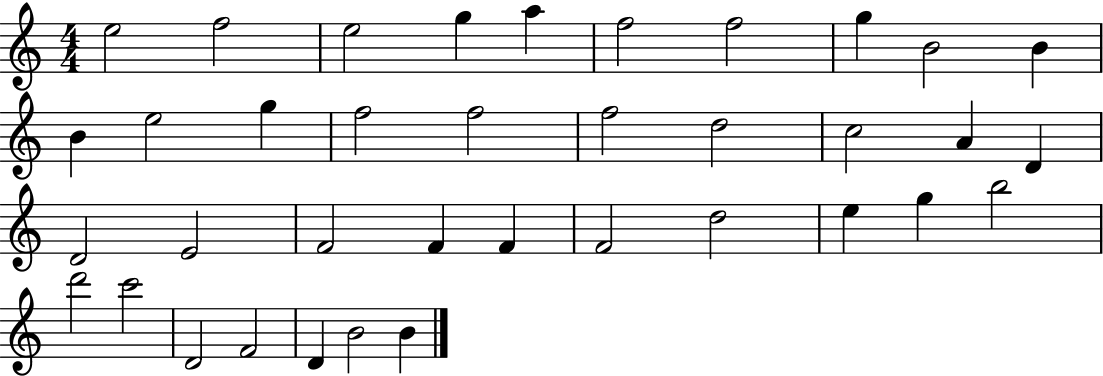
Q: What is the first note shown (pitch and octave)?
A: E5